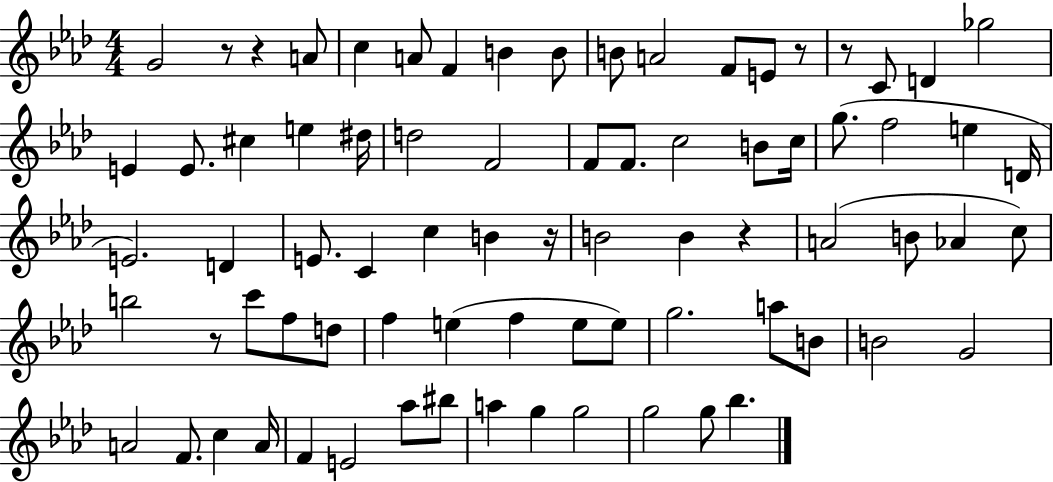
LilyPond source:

{
  \clef treble
  \numericTimeSignature
  \time 4/4
  \key aes \major
  g'2 r8 r4 a'8 | c''4 a'8 f'4 b'4 b'8 | b'8 a'2 f'8 e'8 r8 | r8 c'8 d'4 ges''2 | \break e'4 e'8. cis''4 e''4 dis''16 | d''2 f'2 | f'8 f'8. c''2 b'8 c''16 | g''8.( f''2 e''4 d'16 | \break e'2.) d'4 | e'8. c'4 c''4 b'4 r16 | b'2 b'4 r4 | a'2( b'8 aes'4 c''8) | \break b''2 r8 c'''8 f''8 d''8 | f''4 e''4( f''4 e''8 e''8) | g''2. a''8 b'8 | b'2 g'2 | \break a'2 f'8. c''4 a'16 | f'4 e'2 aes''8 bis''8 | a''4 g''4 g''2 | g''2 g''8 bes''4. | \break \bar "|."
}